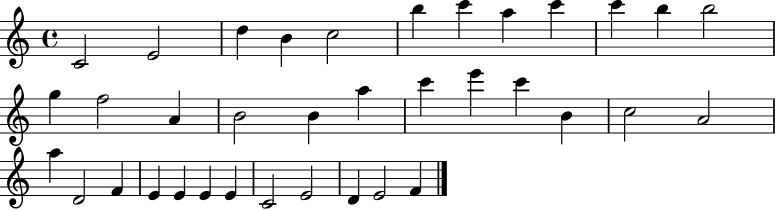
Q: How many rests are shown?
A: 0